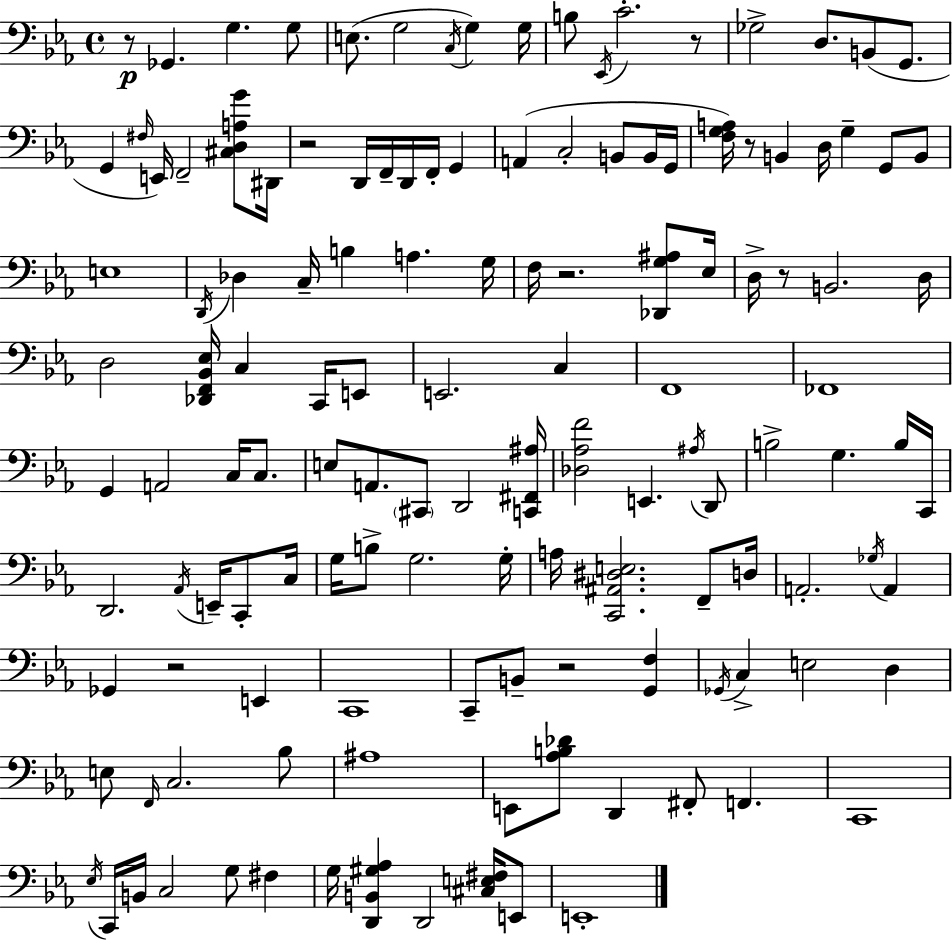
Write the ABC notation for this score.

X:1
T:
M:C
L:1/8
K:Eb clef=bass
!p!z _G,,3 =G,3 =G, | (=E,3/2 G,4 {/C,/2} G,2) G,/2 | =B, {/E,,/2} .C6 z | !accent!_G,4 D,3/2 (=B,, =G,,3/2 |
G,,2 {^F,/2} =E,,/2) !tenuto!=F,,4 [^C,D,=A,G] ^D,,/2 | z4 D,,/2 !tenuto!F,,/2 D,,/2 .F,,/2 G,,2 | (=A,,2 .C,4 =B,, =B,,/2 G,,/2 | [F,G,=A,]/2) z =B,,2 D,/2 !tenuto!G,2 G,, =B,, |
=E,8 | {/D,,/2} _D,2 !tenuto!C,/2 =B,2 =A,3 G,/2 | F,/2 z6 [_D,,G,^A,] E,/2 | !accent!D,/2 z =B,,6 D,/2 |
D,4 [_D,,F,,B,,E,]/2 C,2 C,,/2 =E,, | =E,,6 C,2 | F,,8 | _F,,8 |
G,,2 =A,,4 C,/2 C,3/2 | =E, =A,,3/2 ^C,, D,,4 [=C,,^F,,^A,]/2 | [_D,A,F]4 =E,,3 {/^A,/2} =D,, | !accent!=B,4 G,3 =B,/2 C,,/2 |
D,,6 {/A,,/2} !tenuto!=E,,/2 .C,, C,/2 | G,/2 !accent!=B, G,6 .G,/2 | =A,/2 [C,,^A,,^D,=E,]6 !tenuto!F,, =D,/2 | .=A,,6 {/_G,/2} =A,,2 |
_G,,2 z4 =E,,2 | C,,8 | !tenuto!C,, !tenuto!=B,, z4 [G,,F,]2 | {/_G,,/2} !accent!C,2 =E,4 D,2 |
=E, {F,,/2} C,6 B, | ^A,8 | =E,, [A,=B,_D] =D,,2 .^F,, =F,,3 | C,,8 |
{/E,/2} C,,/2 =B,,/2 C,4 G, ^F,2 | G,/2 [D,,=B,,^G,A,]2 D,,4 [^C,=E,^F,]/2 =E,, | .=E,,8 |]